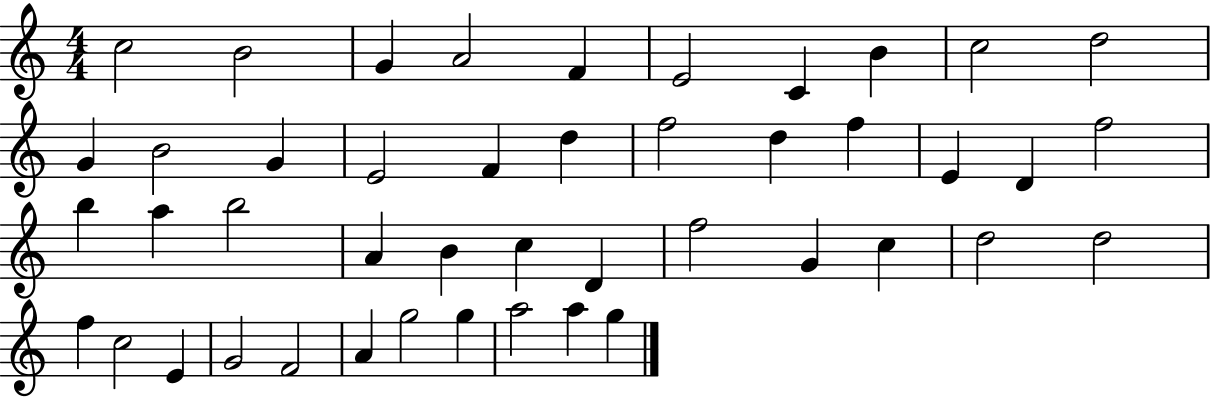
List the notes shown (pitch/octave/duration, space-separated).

C5/h B4/h G4/q A4/h F4/q E4/h C4/q B4/q C5/h D5/h G4/q B4/h G4/q E4/h F4/q D5/q F5/h D5/q F5/q E4/q D4/q F5/h B5/q A5/q B5/h A4/q B4/q C5/q D4/q F5/h G4/q C5/q D5/h D5/h F5/q C5/h E4/q G4/h F4/h A4/q G5/h G5/q A5/h A5/q G5/q